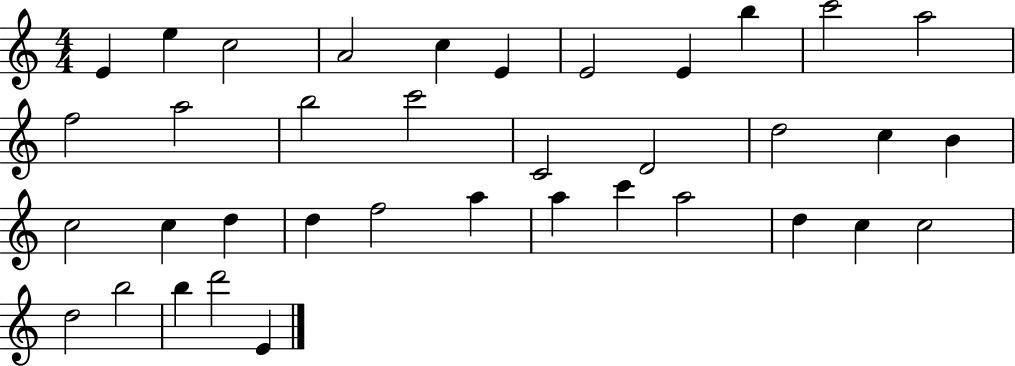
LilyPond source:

{
  \clef treble
  \numericTimeSignature
  \time 4/4
  \key c \major
  e'4 e''4 c''2 | a'2 c''4 e'4 | e'2 e'4 b''4 | c'''2 a''2 | \break f''2 a''2 | b''2 c'''2 | c'2 d'2 | d''2 c''4 b'4 | \break c''2 c''4 d''4 | d''4 f''2 a''4 | a''4 c'''4 a''2 | d''4 c''4 c''2 | \break d''2 b''2 | b''4 d'''2 e'4 | \bar "|."
}